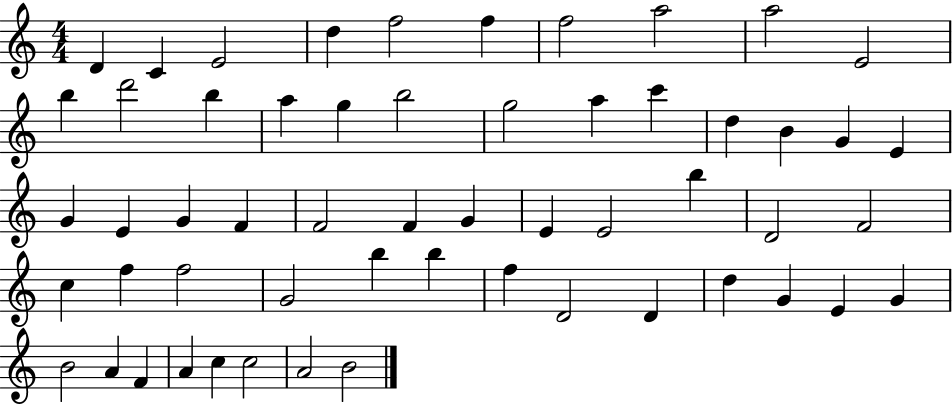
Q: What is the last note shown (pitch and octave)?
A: B4